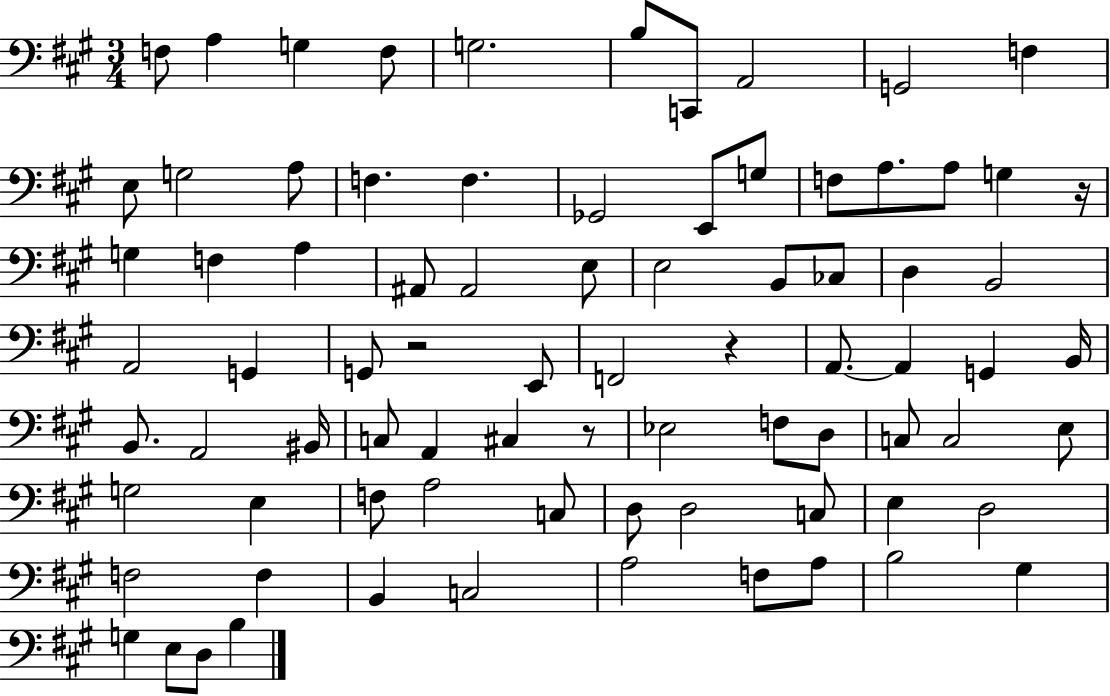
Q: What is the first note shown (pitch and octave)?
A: F3